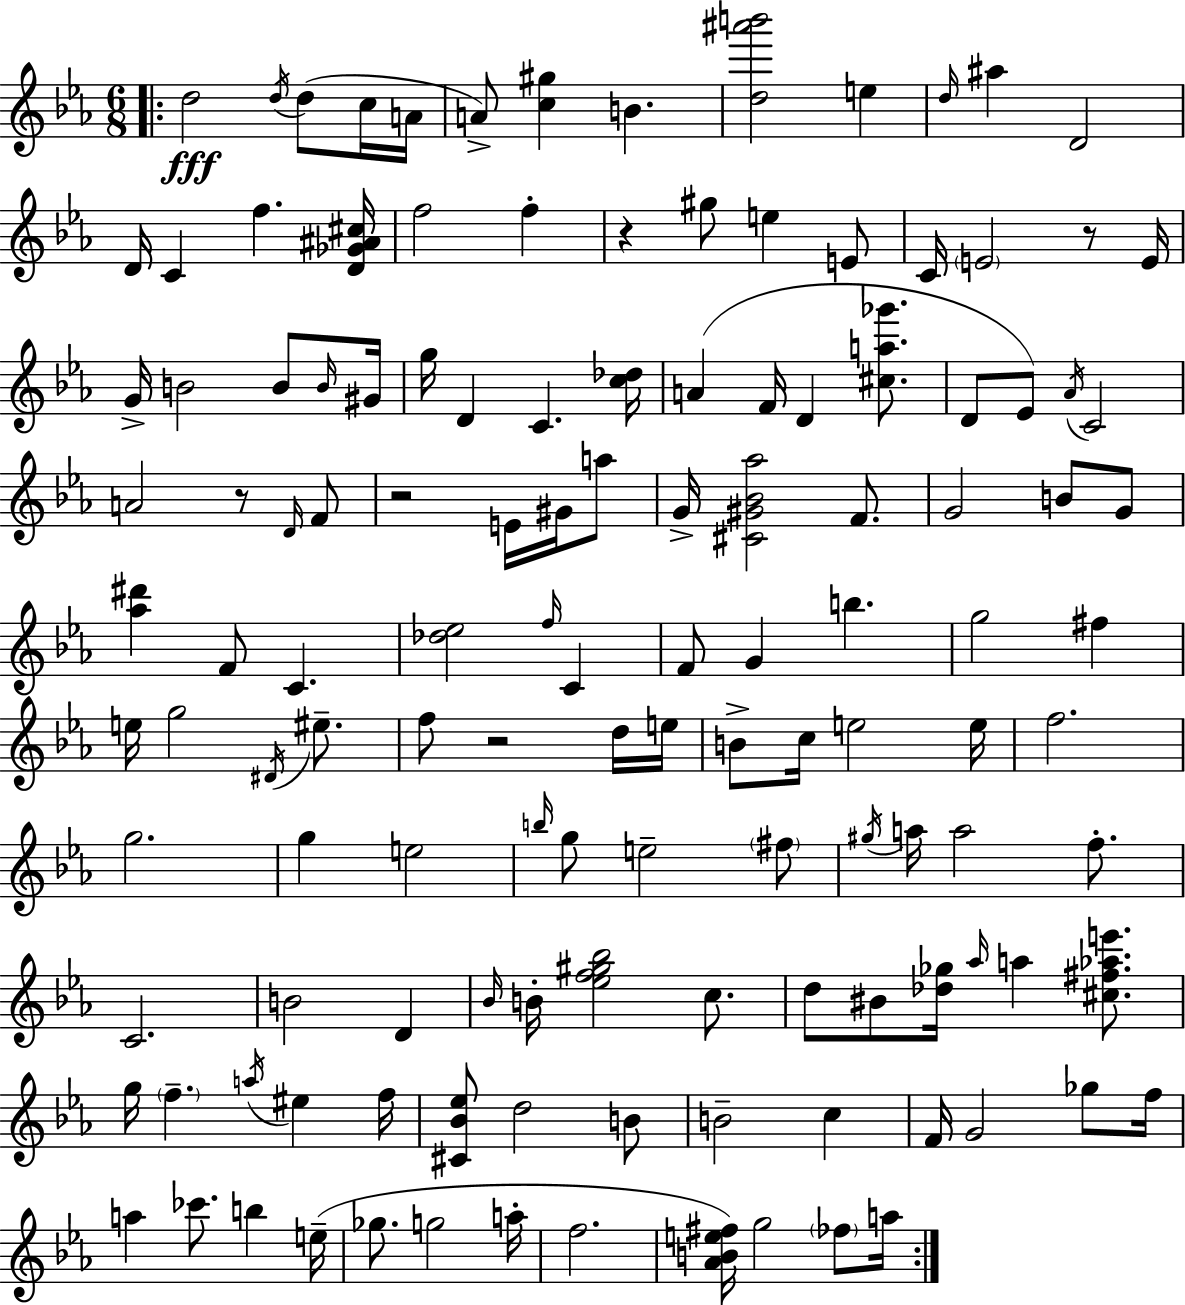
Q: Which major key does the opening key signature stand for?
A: Eb major